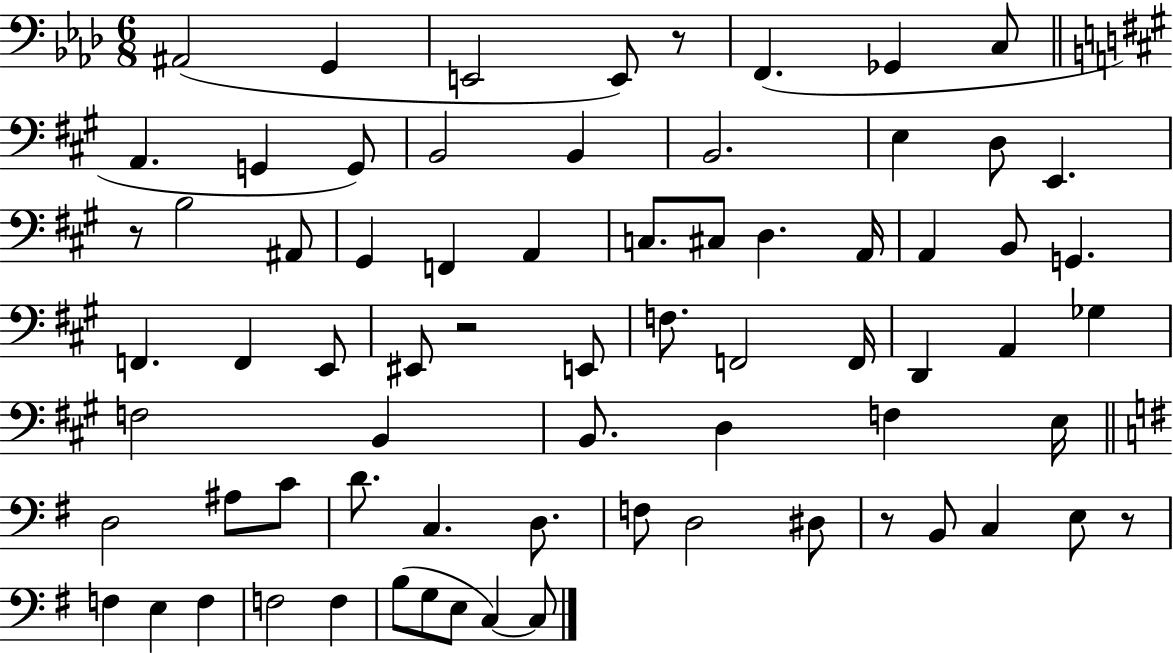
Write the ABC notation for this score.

X:1
T:
M:6/8
L:1/8
K:Ab clef=bass
(^A,,4 G,,2 | =E,,4 =E,,) z | (F,,3 _G,,2 C, ||
K:A clef=bass
A,,3 =G,,2 =G,,) | B,,4 B,,2 | B,,6 | E,2 D, E,,3 |
z B,4 ^A,, | G,,2 =F,,2 A,,2 | =C,3/2 ^C, D,3 A,,/2 | A,,2 B,, =G,,3 |
=F,,3 =F,,2 E,, | ^E,, z4 =E,, | =F,3/2 =F,,4 =F,,/2 | D,,2 A,,2 _G,2 |
=F,4 B,,2 | B,,3/2 D,2 =F,2 E,/2 ||
K:G clef=bass
D,4 ^A, C | D3/2 C,3 D,3/2 | =F, D,4 ^D, | z B,, C,2 E, z |
=F,2 E,2 =F,2 | =F,4 =F,2 | (B, G, E, C,2-) C, |]